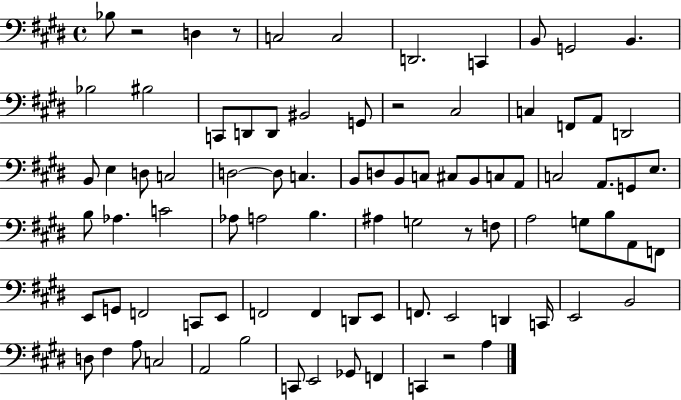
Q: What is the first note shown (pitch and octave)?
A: Bb3